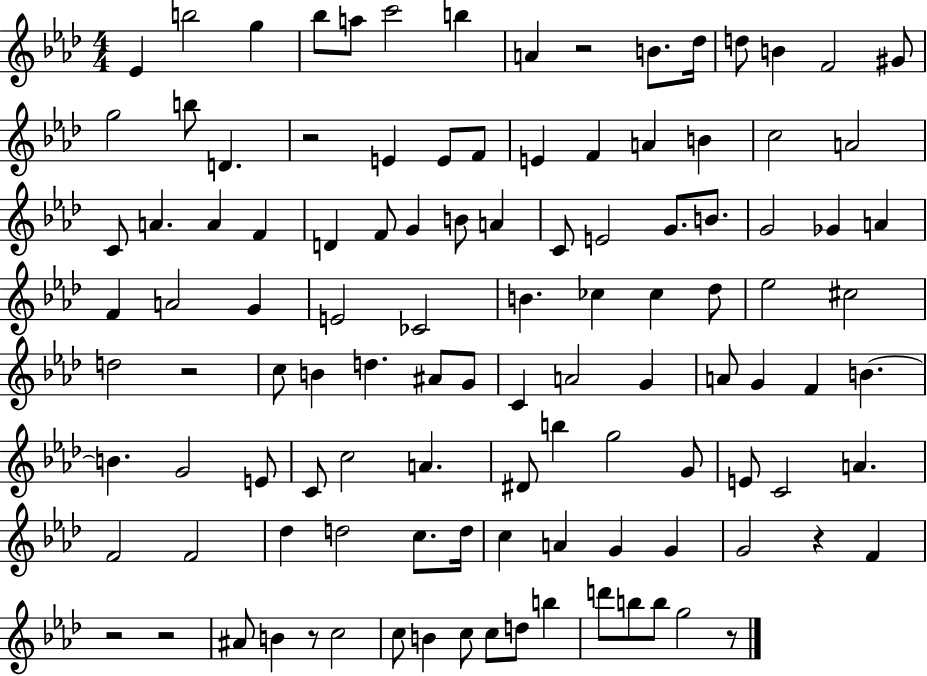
{
  \clef treble
  \numericTimeSignature
  \time 4/4
  \key aes \major
  ees'4 b''2 g''4 | bes''8 a''8 c'''2 b''4 | a'4 r2 b'8. des''16 | d''8 b'4 f'2 gis'8 | \break g''2 b''8 d'4. | r2 e'4 e'8 f'8 | e'4 f'4 a'4 b'4 | c''2 a'2 | \break c'8 a'4. a'4 f'4 | d'4 f'8 g'4 b'8 a'4 | c'8 e'2 g'8. b'8. | g'2 ges'4 a'4 | \break f'4 a'2 g'4 | e'2 ces'2 | b'4. ces''4 ces''4 des''8 | ees''2 cis''2 | \break d''2 r2 | c''8 b'4 d''4. ais'8 g'8 | c'4 a'2 g'4 | a'8 g'4 f'4 b'4.~ | \break b'4. g'2 e'8 | c'8 c''2 a'4. | dis'8 b''4 g''2 g'8 | e'8 c'2 a'4. | \break f'2 f'2 | des''4 d''2 c''8. d''16 | c''4 a'4 g'4 g'4 | g'2 r4 f'4 | \break r2 r2 | ais'8 b'4 r8 c''2 | c''8 b'4 c''8 c''8 d''8 b''4 | d'''8 b''8 b''8 g''2 r8 | \break \bar "|."
}